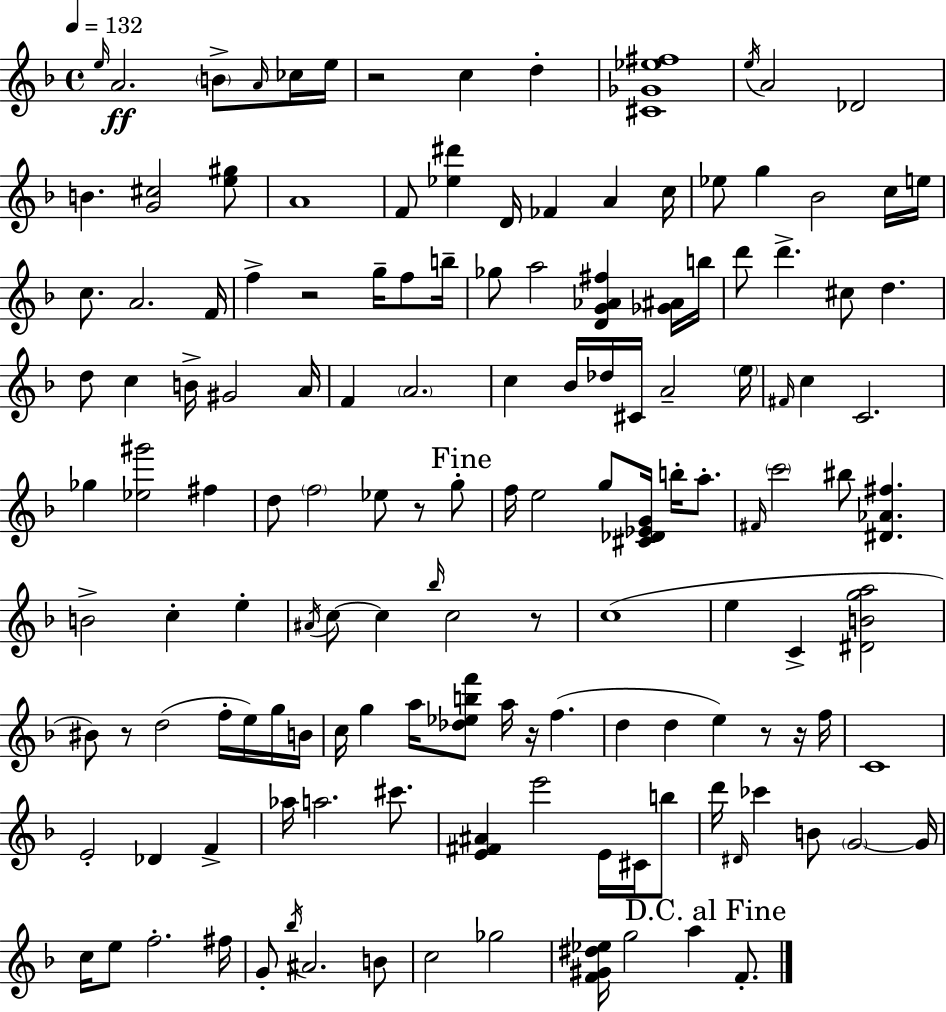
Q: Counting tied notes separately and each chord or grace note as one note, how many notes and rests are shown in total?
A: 144